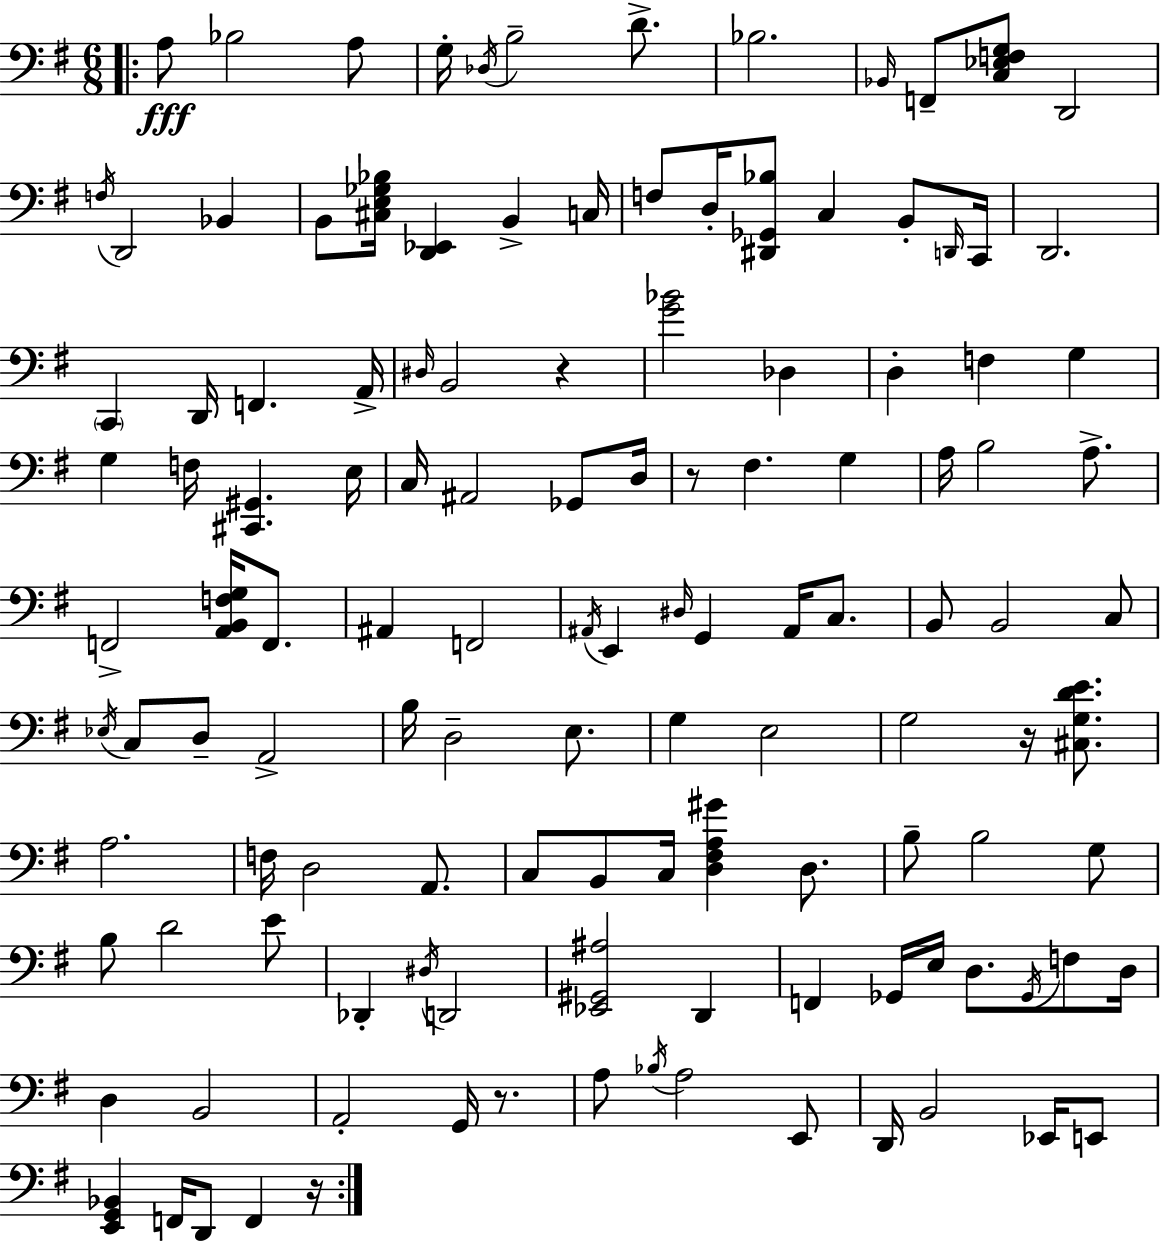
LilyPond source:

{
  \clef bass
  \numericTimeSignature
  \time 6/8
  \key g \major
  \repeat volta 2 { \bar ".|:" a8\fff bes2 a8 | g16-. \acciaccatura { des16 } b2-- d'8.-> | bes2. | \grace { bes,16 } f,8-- <c ees f g>8 d,2 | \break \acciaccatura { f16 } d,2 bes,4 | b,8 <cis e ges bes>16 <d, ees,>4 b,4-> c16 | f8 d16-. <dis, ges, bes>8 c4 b,8-. \grace { d,16 } c,16 | d,2. | \break \parenthesize c,4 d,16 f,4. a,16-> | \grace { dis16 } b,2 r4 | <g' bes'>2 des4 | d4-. f4 g4 | \break g4 f16 <cis, gis,>4. e16 | c16 ais,2 ges,8 d16 | r8 fis4. g4 | a16 b2 a8.-> | \break f,2-> <a, b, f g>16 f,8. | ais,4 f,2 | \acciaccatura { ais,16 } e,4 \grace { dis16 } g,4 ais,16 c8. | b,8 b,2 c8 | \break \acciaccatura { ees16 } c8 d8-- a,2-> | b16 d2-- e8. | g4 e2 | g2 r16 <cis g d' e'>8. | \break a2. | f16 d2 a,8. | c8 b,8 c16 <d fis a gis'>4 d8. | b8-- b2 g8 | \break b8 d'2 e'8 | des,4-. \acciaccatura { dis16 } d,2 | <ees, gis, ais>2 d,4 | f,4 ges,16 e16 d8. \acciaccatura { ges,16 } f8 d16 | \break d4 b,2 | a,2-. g,16 r8. | a8 \acciaccatura { bes16 } a2 e,8 | d,16 b,2 ees,16 e,8 | \break <e, g, bes,>4 f,16 d,8 f,4 r16 | }
}